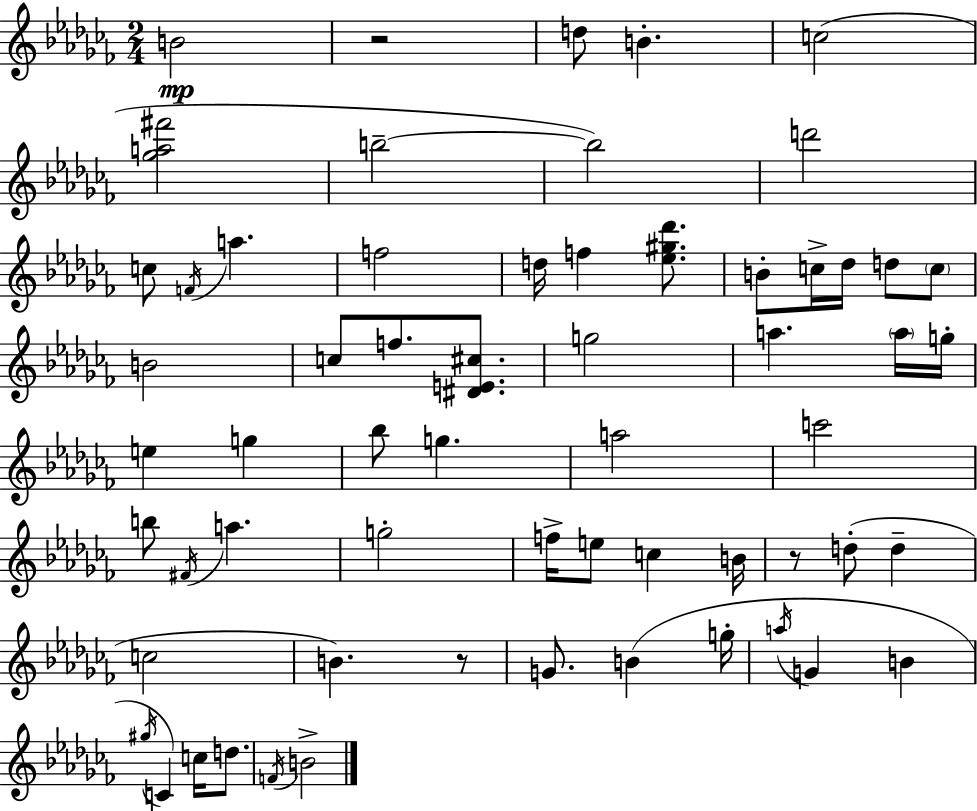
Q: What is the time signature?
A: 2/4